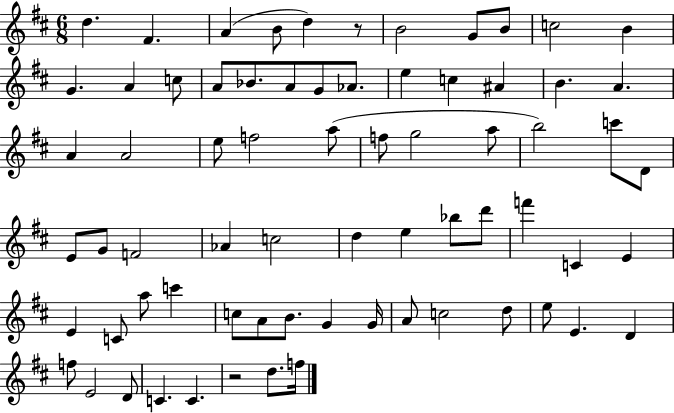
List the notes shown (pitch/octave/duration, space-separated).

D5/q. F#4/q. A4/q B4/e D5/q R/e B4/h G4/e B4/e C5/h B4/q G4/q. A4/q C5/e A4/e Bb4/e. A4/e G4/e Ab4/e. E5/q C5/q A#4/q B4/q. A4/q. A4/q A4/h E5/e F5/h A5/e F5/e G5/h A5/e B5/h C6/e D4/e E4/e G4/e F4/h Ab4/q C5/h D5/q E5/q Bb5/e D6/e F6/q C4/q E4/q E4/q C4/e A5/e C6/q C5/e A4/e B4/e. G4/q G4/s A4/e C5/h D5/e E5/e E4/q. D4/q F5/e E4/h D4/e C4/q. C4/q. R/h D5/e. F5/s